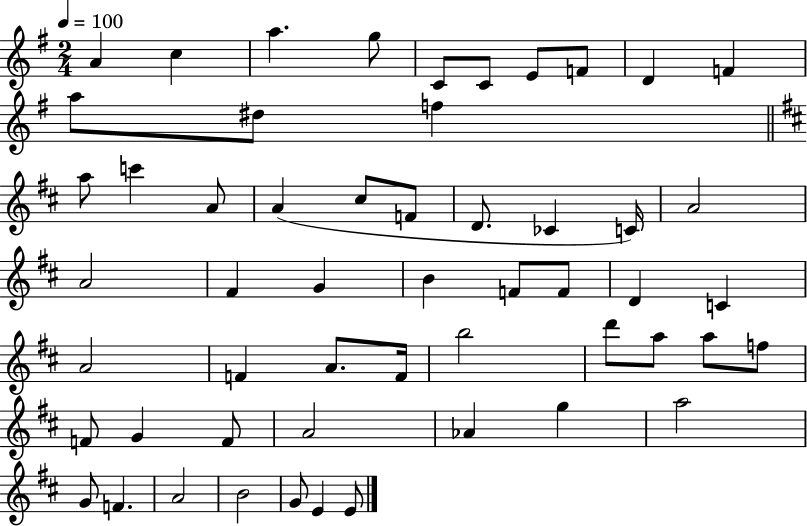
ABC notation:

X:1
T:
M:2/4
L:1/8
Q:1/4=100
K:G
A2 c2 | a3 g | C C E =F | D2 =F2 |
a ^d =f2 ||
K:D
a =c'2 A | (A2 c =F | D3/2 _C2 =C/2) | A4 |
A4 | F2 G2 | B2 =F =F | D2 =C2 |
A4 | =F2 A3/2 =F/2 | b4 | d' a a =f |
=F G2 =F | A4 | _A2 g2 | a4 |
G =F3 | A4 | B4 | G E2 E |]